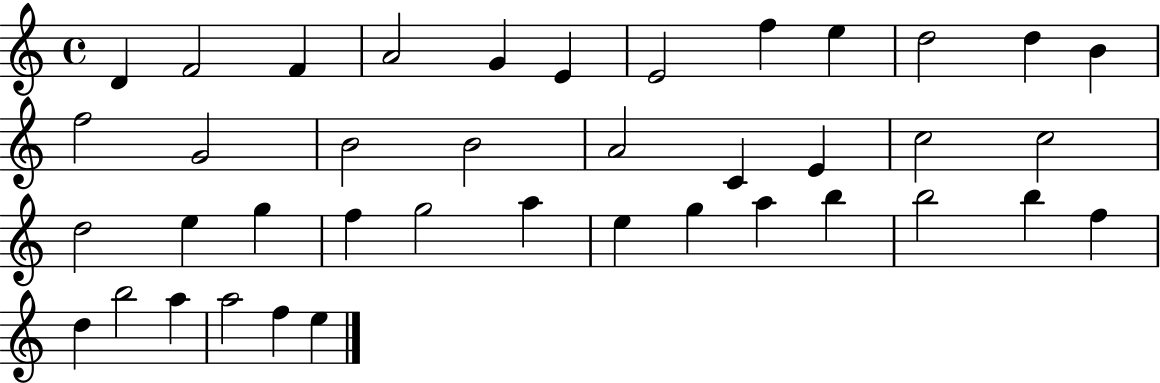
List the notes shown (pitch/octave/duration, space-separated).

D4/q F4/h F4/q A4/h G4/q E4/q E4/h F5/q E5/q D5/h D5/q B4/q F5/h G4/h B4/h B4/h A4/h C4/q E4/q C5/h C5/h D5/h E5/q G5/q F5/q G5/h A5/q E5/q G5/q A5/q B5/q B5/h B5/q F5/q D5/q B5/h A5/q A5/h F5/q E5/q